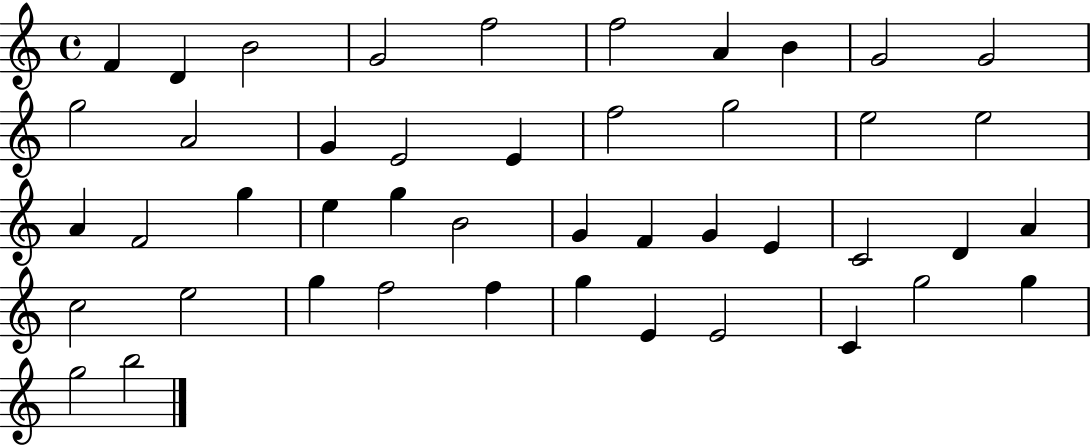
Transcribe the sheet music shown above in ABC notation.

X:1
T:
M:C
L:1/8
K:C
F2 D2 B4 | G4 f4 | f4 A2 B2 | G4 G4 |
g4 A4 | G2 E4 E2 | f4 g4 | e4 e4 |
A2 F4 g2 | e2 g2 B4 | G2 F2 G2 E2 | C4 D2 A2 |
c4 e4 | g2 f4 f2 | g2 E2 E4 | C2 g4 g2 |
g4 b4 |]